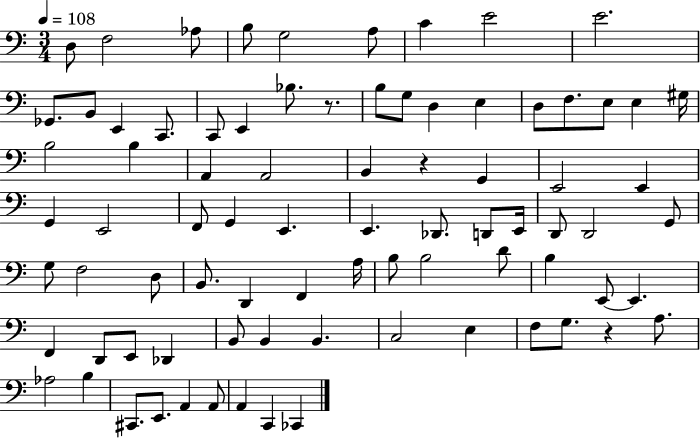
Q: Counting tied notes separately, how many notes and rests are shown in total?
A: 82